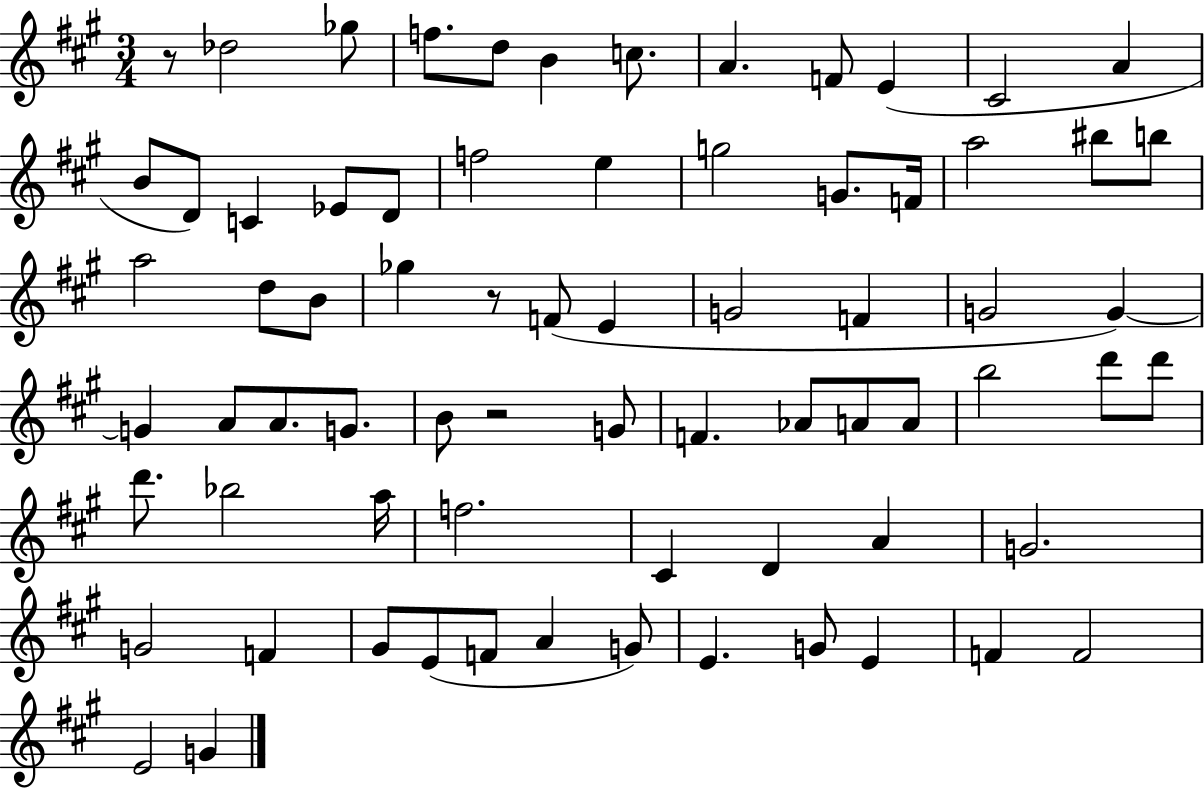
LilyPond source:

{
  \clef treble
  \numericTimeSignature
  \time 3/4
  \key a \major
  r8 des''2 ges''8 | f''8. d''8 b'4 c''8. | a'4. f'8 e'4( | cis'2 a'4 | \break b'8 d'8) c'4 ees'8 d'8 | f''2 e''4 | g''2 g'8. f'16 | a''2 bis''8 b''8 | \break a''2 d''8 b'8 | ges''4 r8 f'8( e'4 | g'2 f'4 | g'2 g'4~) | \break g'4 a'8 a'8. g'8. | b'8 r2 g'8 | f'4. aes'8 a'8 a'8 | b''2 d'''8 d'''8 | \break d'''8. bes''2 a''16 | f''2. | cis'4 d'4 a'4 | g'2. | \break g'2 f'4 | gis'8 e'8( f'8 a'4 g'8) | e'4. g'8 e'4 | f'4 f'2 | \break e'2 g'4 | \bar "|."
}